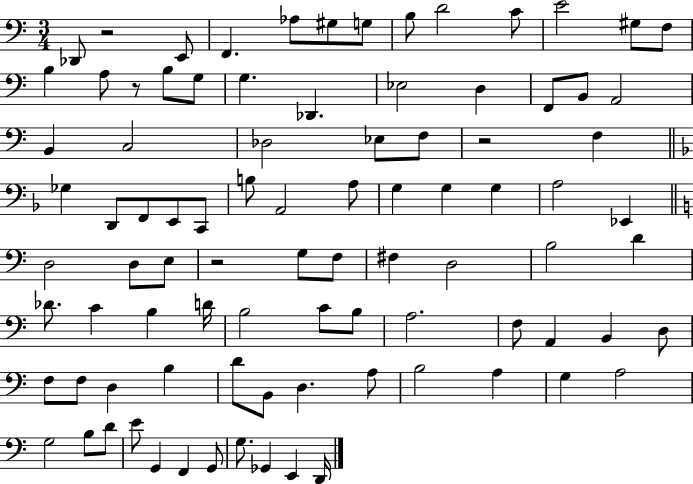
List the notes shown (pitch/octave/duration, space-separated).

Db2/e R/h E2/e F2/q. Ab3/e G#3/e G3/e B3/e D4/h C4/e E4/h G#3/e F3/e B3/q A3/e R/e B3/e G3/e G3/q. Db2/q. Eb3/h D3/q F2/e B2/e A2/h B2/q C3/h Db3/h Eb3/e F3/e R/h F3/q Gb3/q D2/e F2/e E2/e C2/e B3/e A2/h A3/e G3/q G3/q G3/q A3/h Eb2/q D3/h D3/e E3/e R/h G3/e F3/e F#3/q D3/h B3/h D4/q Db4/e. C4/q B3/q D4/s B3/h C4/e B3/e A3/h. F3/e A2/q B2/q D3/e F3/e F3/e D3/q B3/q D4/e B2/e D3/q. A3/e B3/h A3/q G3/q A3/h G3/h B3/e D4/e E4/e G2/q F2/q G2/e G3/e. Gb2/q E2/q D2/s